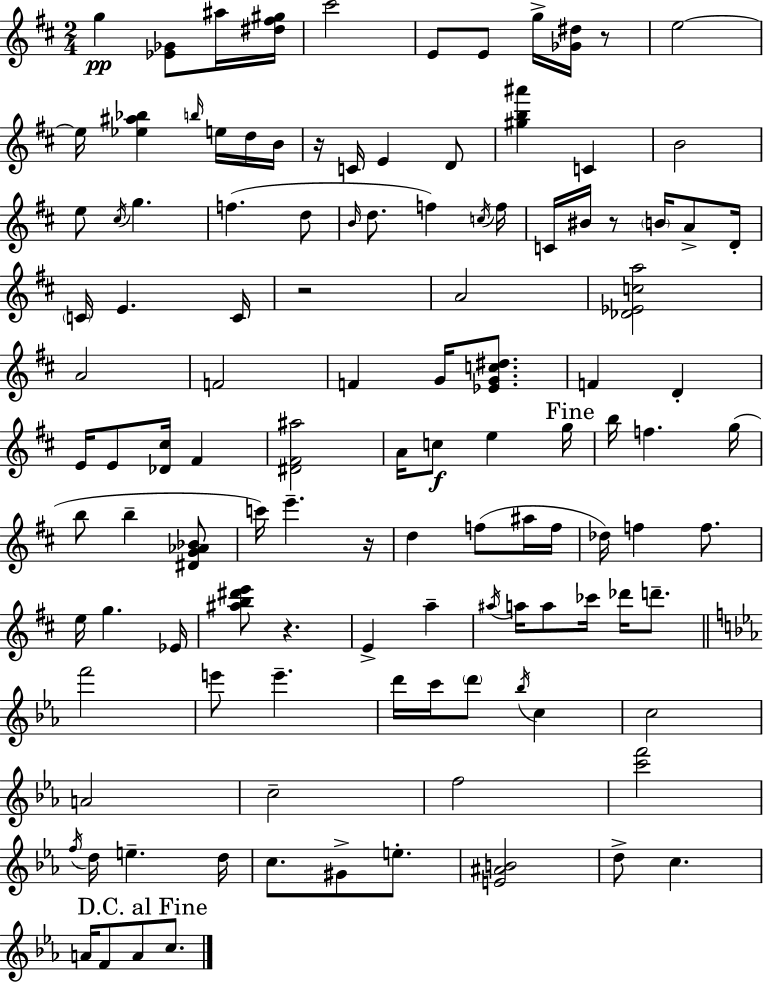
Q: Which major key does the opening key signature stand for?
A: D major